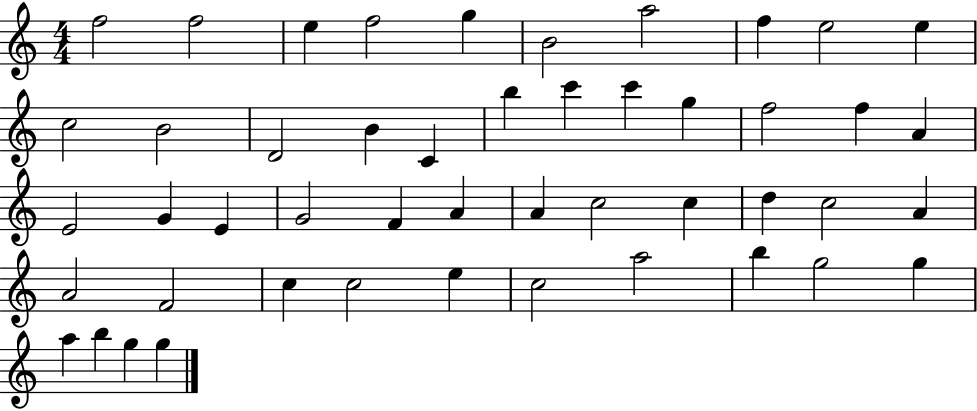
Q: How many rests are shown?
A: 0